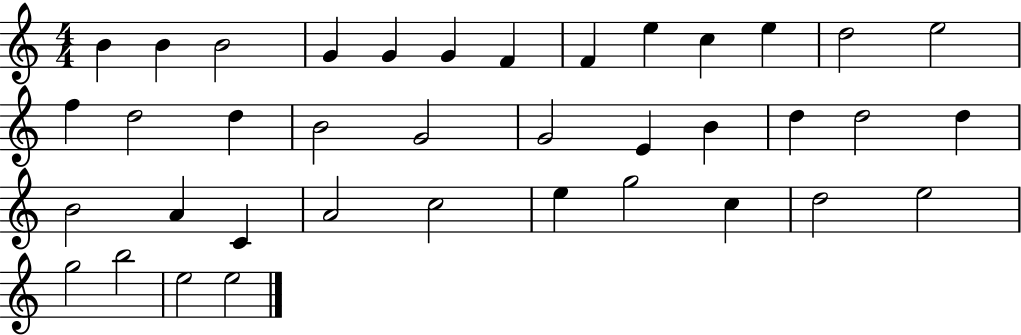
{
  \clef treble
  \numericTimeSignature
  \time 4/4
  \key c \major
  b'4 b'4 b'2 | g'4 g'4 g'4 f'4 | f'4 e''4 c''4 e''4 | d''2 e''2 | \break f''4 d''2 d''4 | b'2 g'2 | g'2 e'4 b'4 | d''4 d''2 d''4 | \break b'2 a'4 c'4 | a'2 c''2 | e''4 g''2 c''4 | d''2 e''2 | \break g''2 b''2 | e''2 e''2 | \bar "|."
}